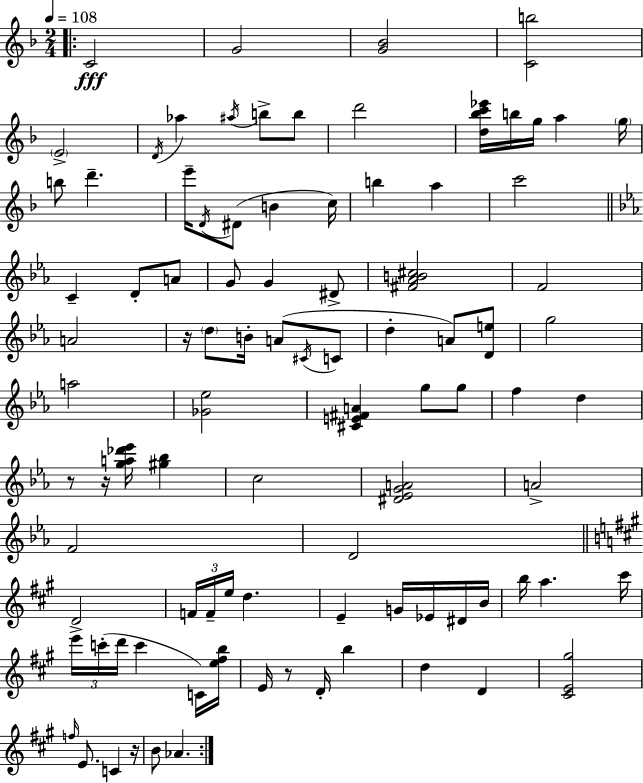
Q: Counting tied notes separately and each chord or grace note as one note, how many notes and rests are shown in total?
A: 93